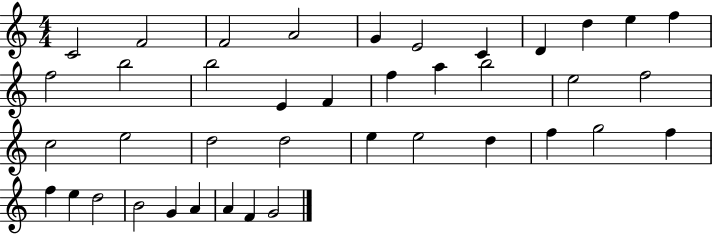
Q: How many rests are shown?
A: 0